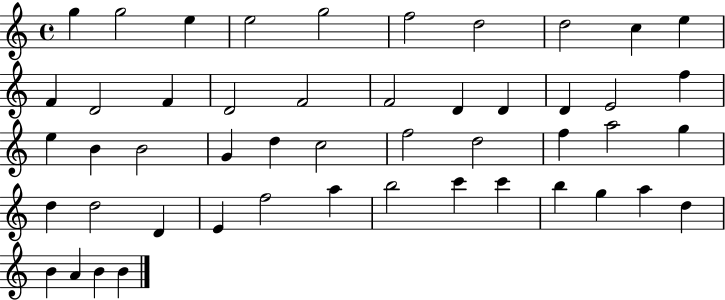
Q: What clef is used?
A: treble